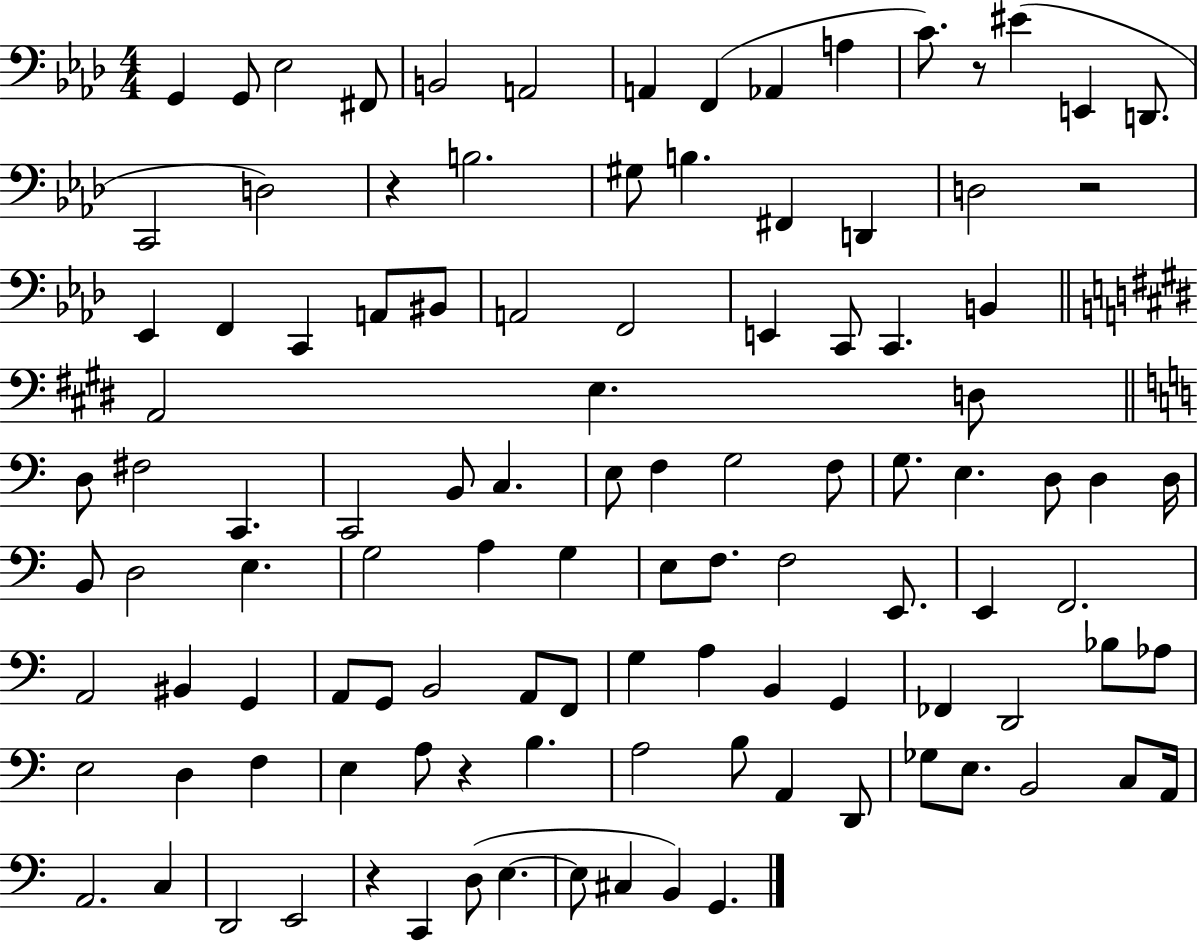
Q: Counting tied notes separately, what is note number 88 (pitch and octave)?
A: A2